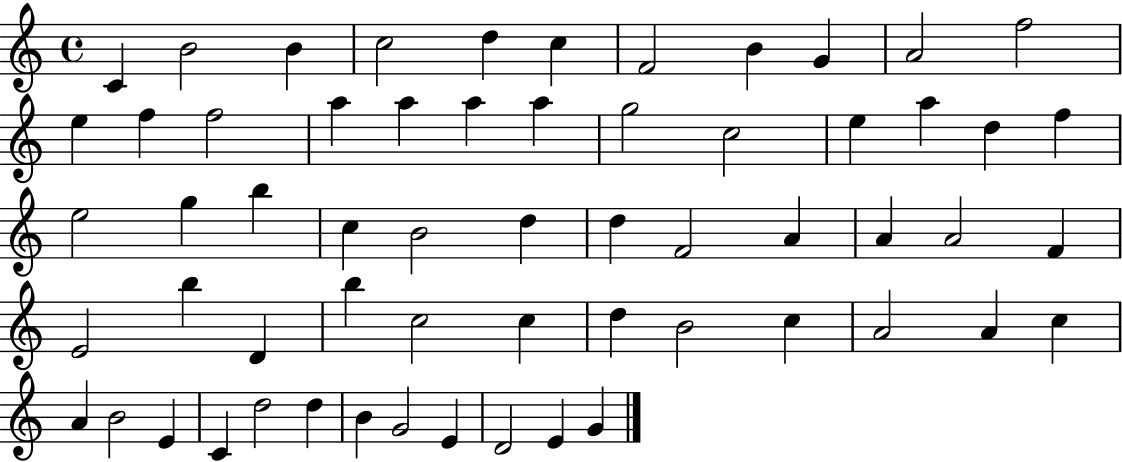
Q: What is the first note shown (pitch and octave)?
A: C4